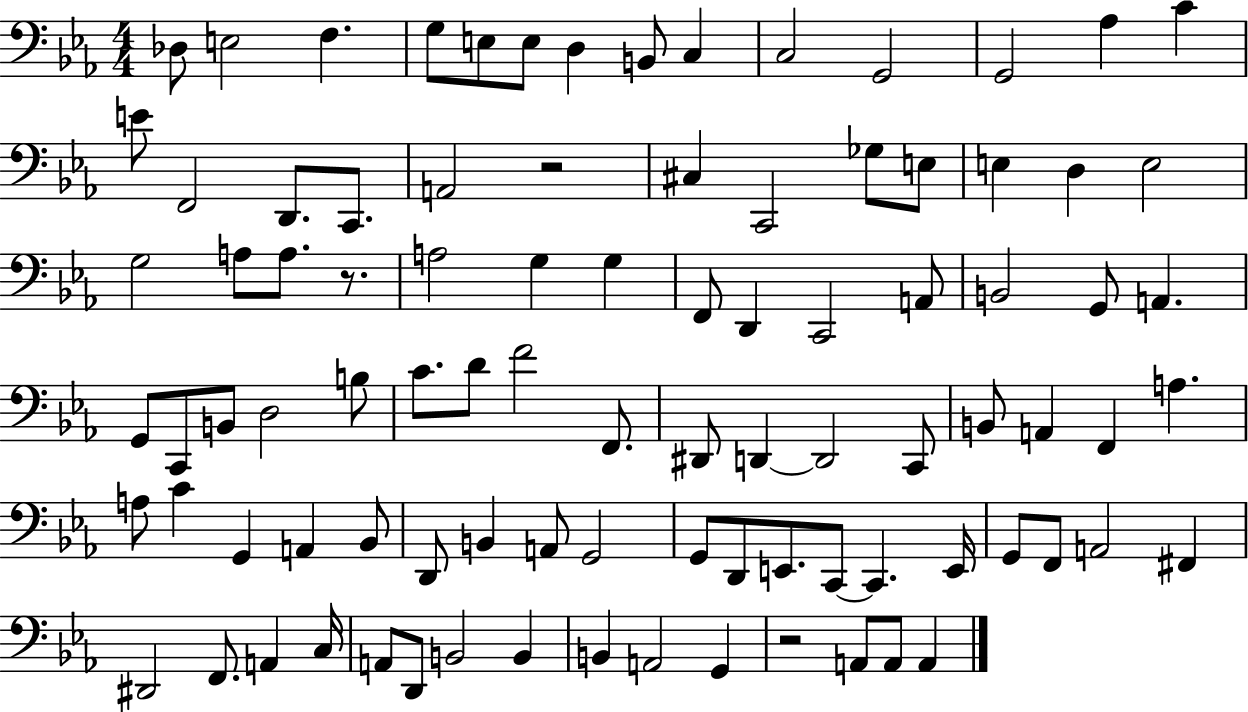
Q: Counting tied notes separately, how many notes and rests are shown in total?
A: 92